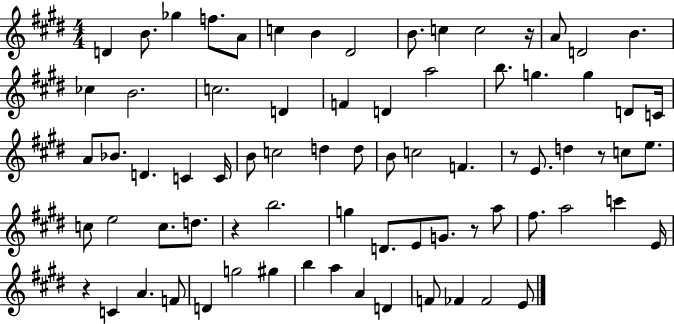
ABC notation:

X:1
T:
M:4/4
L:1/8
K:E
=D2 B3/2 _g2 =f3/2 A | =c2 B2 D4 | B3/2 =c2 =c4 z/2 | A =D4 B3 |
_c2 B6 | =c6 =D2 | =F2 =D2 a4 | b3/2 =g3 =g2 =D =C/2 |
A _B3/2 =D3 =C2 =C/2 | B =c4 =d2 =d | B =c4 =F3 | z E3/2 =d2 z =c e3/2 |
=c e4 =c3/2 =d3/2 | z2 b6 | =g2 =D3/2 E =G3/2 z a | f3/2 a4 =c'2 E/2 |
z2 =C2 A3 =F | =D2 =g4 ^g2 | b2 a2 A2 =D2 | =F _F2 _F4 E |]